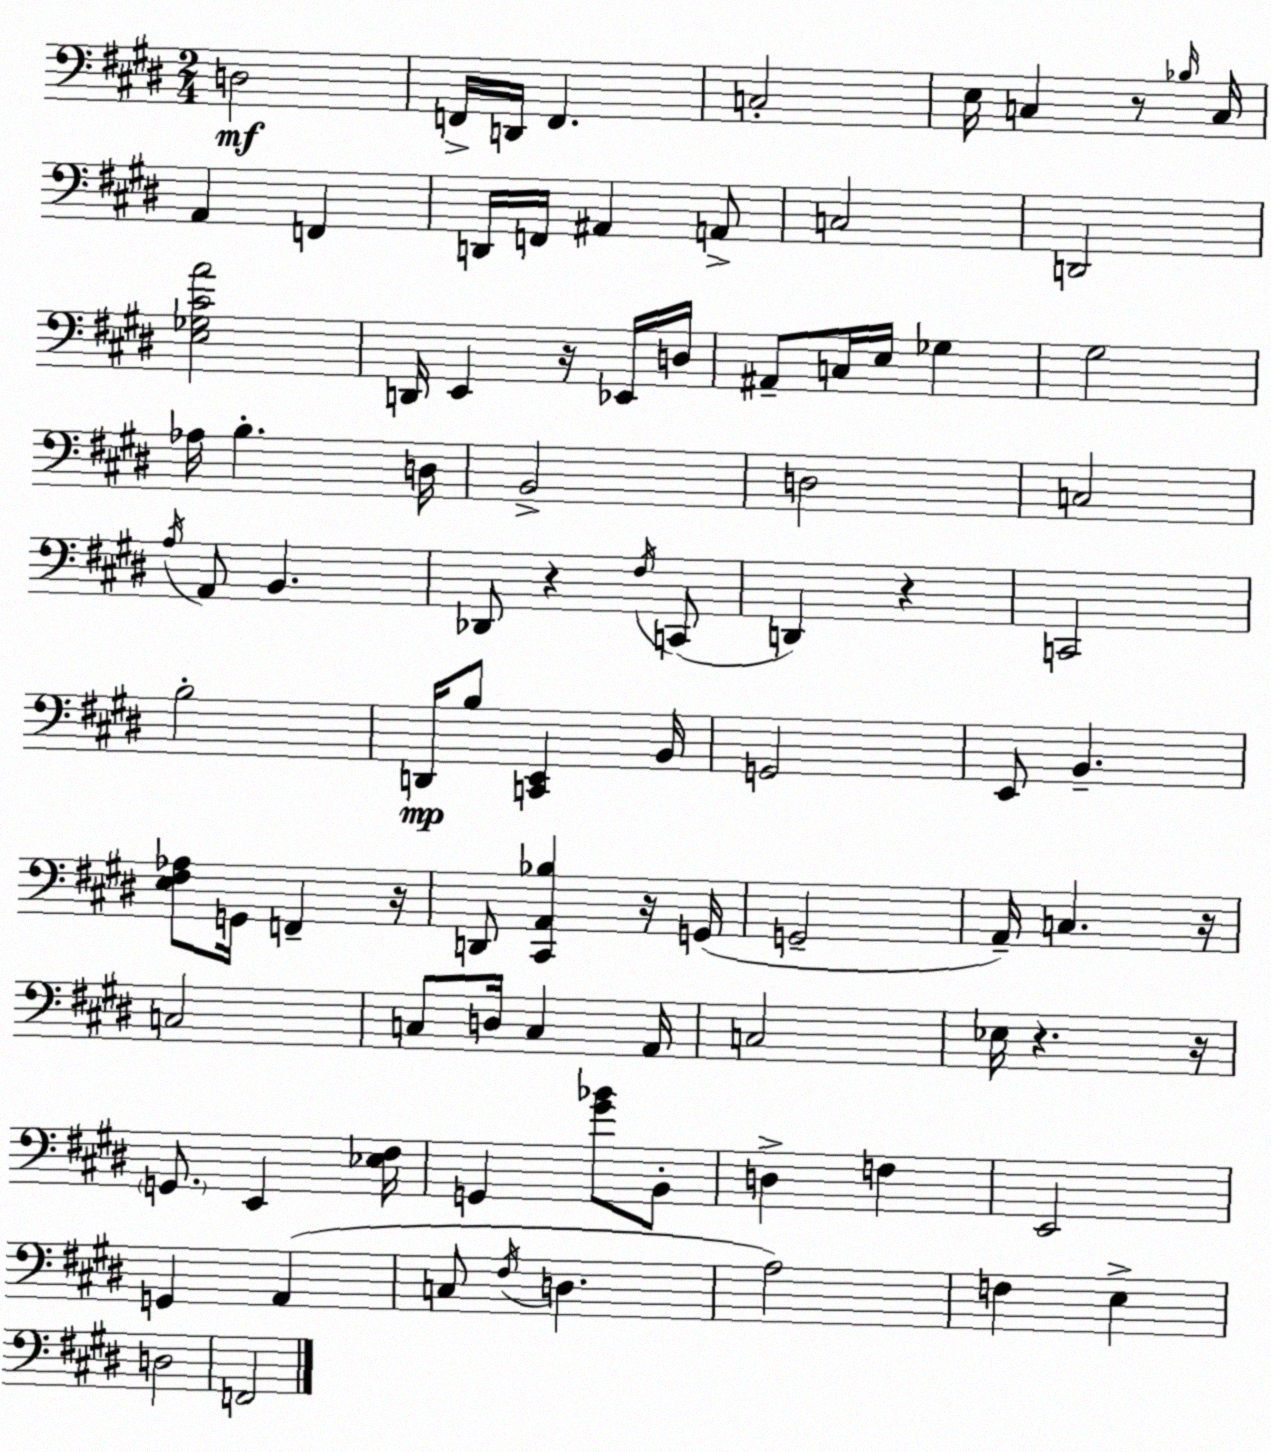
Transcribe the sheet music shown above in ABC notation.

X:1
T:
M:2/4
L:1/8
K:E clef=bass
!mf!=D,4 | !accent!=F,,/2 =D,,/2 =F,,3 | .=C,4 | E,/2 =C,2 z {_B,/2} =C,/2 |
A,,2 =F,,2 | =D,,/2 =F,,/2 ^A,,2 !accent!=A,, | =C,4 | =D,,4 |
[E,_G,CA]4 | =D,,/2 E,,2 z/2 _E,,/2 =D,/2 | !tenuto!^A,, =C,/2 E,/2 _G,2 | G,4 |
_A,/2 .B,3 =D,/2 | !accent!B,,4 | =D,4 | =C,4 |
{/A,/2} A,, B,,3 | _D,, z2 {/F,/2} (=C,, | =D,,2) z2 | =C,,4 |
.B,4 | !mp!=D,,/2 B, [=C,,E,,]2 B,,/2 | =G,,4 | E,, !tenuto!B,,3 |
[E,F,_A,] =G,,/2 !tenuto!=F,,2 z/2 | =D,, [C,,A,,_B,]2 z/2 (=G,,/2 | !tenuto!=G,,4 | !tenuto!A,,/2) =C,3 z/2 |
=C,4 | =C, =D,/2 =C,2 A,,/2 | =C,4 | _E,/2 z3 z/2 |
=G,,3/2 E,,2 [_E,F,]/2 | =G,,2 [^G_B] .=B,, | !accent!=D,2 =F,2 | E,,4 |
=G,,2 (A,,2 | =C, {/F,/2} =D,3 | A,4) | =F,2 !accent!E,2 |
=D,4 | =F,,4 |]